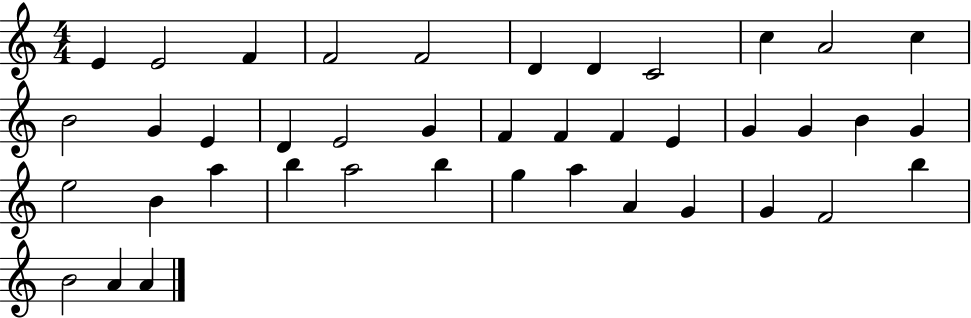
E4/q E4/h F4/q F4/h F4/h D4/q D4/q C4/h C5/q A4/h C5/q B4/h G4/q E4/q D4/q E4/h G4/q F4/q F4/q F4/q E4/q G4/q G4/q B4/q G4/q E5/h B4/q A5/q B5/q A5/h B5/q G5/q A5/q A4/q G4/q G4/q F4/h B5/q B4/h A4/q A4/q